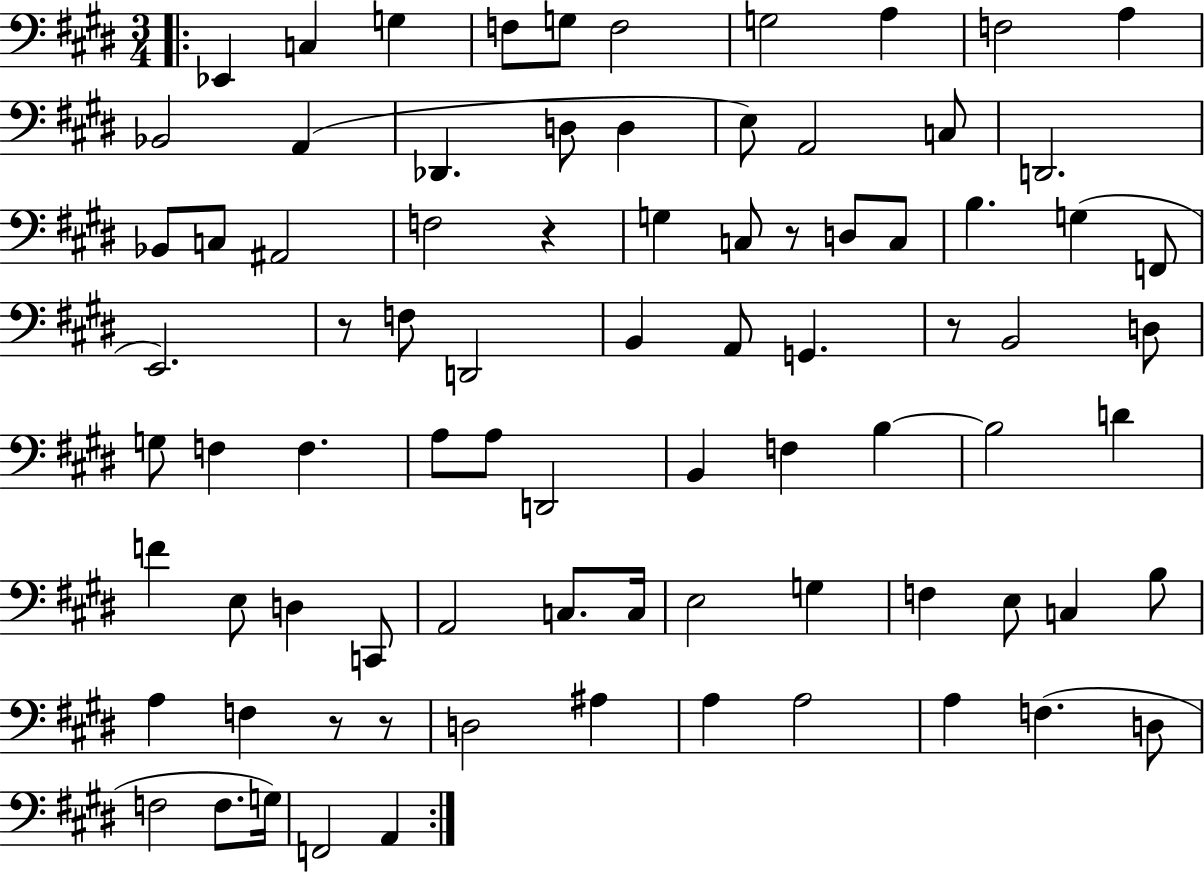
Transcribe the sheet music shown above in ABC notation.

X:1
T:
M:3/4
L:1/8
K:E clef=bass
|: _E,,2 =C,2 =G,2 | =F, =G, =F,4 | =G,4 A,2 | =F,4 A,2 |
_B,,4 (A,,2 | _D,,3 =D, =D,2 | E,) A,,4 =C, | =D,,6 |
_B,, =C, ^A,,4 | =F,4 z2 | =G,2 =C, z =D, =C, | B,3 (=G,2 =F,, |
E,,6) | z =F, =D,,4 | B,,2 A,, =G,,3 | z B,,4 =D, |
=G, =F,2 =F,3 | A, A, =D,,4 | B,,2 =F,2 B,2- | B,4 =D2 |
=F2 E, =D,2 =C,, | A,,4 =C,3/2 =C,/2 | E,4 =G,2 | =F,2 E, =C,2 B, |
A,2 =F,2 z z | =D,4 ^A,2 | A,2 A,4 | A,2 (=F,3 =D, |
=F,4 =F,3/2 =G,/2) | =F,,4 A,,2 :|